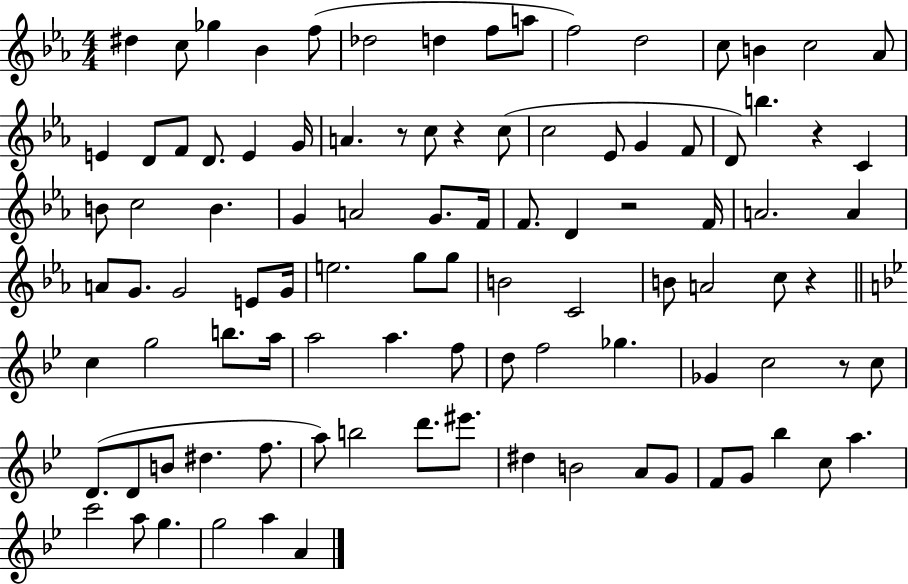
D#5/q C5/e Gb5/q Bb4/q F5/e Db5/h D5/q F5/e A5/e F5/h D5/h C5/e B4/q C5/h Ab4/e E4/q D4/e F4/e D4/e. E4/q G4/s A4/q. R/e C5/e R/q C5/e C5/h Eb4/e G4/q F4/e D4/e B5/q. R/q C4/q B4/e C5/h B4/q. G4/q A4/h G4/e. F4/s F4/e. D4/q R/h F4/s A4/h. A4/q A4/e G4/e. G4/h E4/e G4/s E5/h. G5/e G5/e B4/h C4/h B4/e A4/h C5/e R/q C5/q G5/h B5/e. A5/s A5/h A5/q. F5/e D5/e F5/h Gb5/q. Gb4/q C5/h R/e C5/e D4/e. D4/e B4/e D#5/q. F5/e. A5/e B5/h D6/e. E#6/e. D#5/q B4/h A4/e G4/e F4/e G4/e Bb5/q C5/e A5/q. C6/h A5/e G5/q. G5/h A5/q A4/q